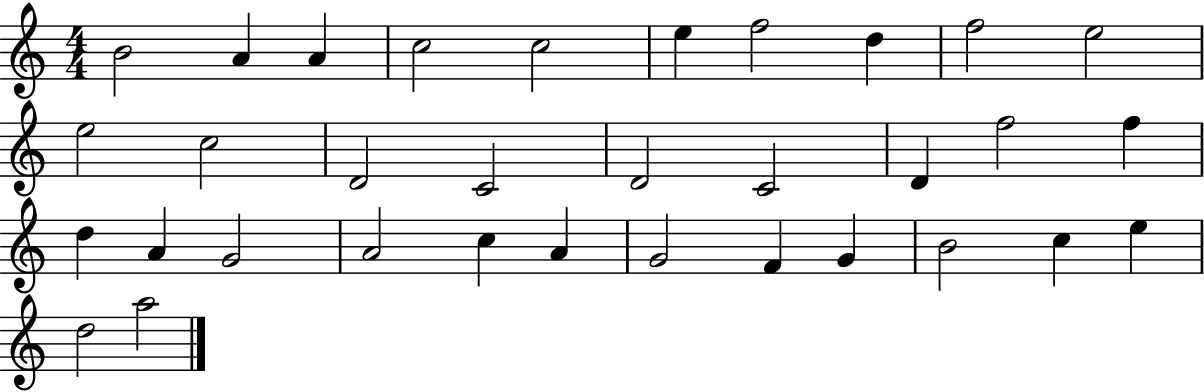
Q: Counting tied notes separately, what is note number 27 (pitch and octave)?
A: F4